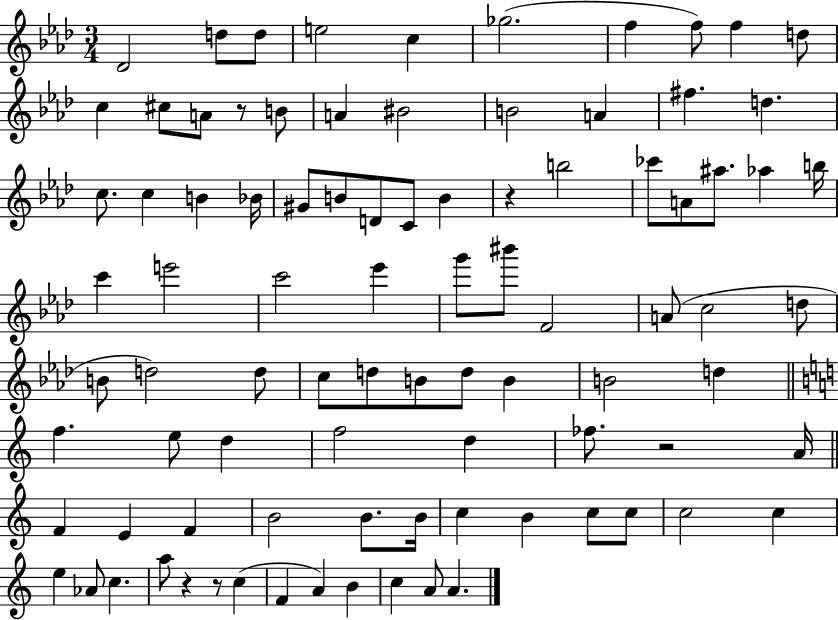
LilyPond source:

{
  \clef treble
  \numericTimeSignature
  \time 3/4
  \key aes \major
  des'2 d''8 d''8 | e''2 c''4 | ges''2.( | f''4 f''8) f''4 d''8 | \break c''4 cis''8 a'8 r8 b'8 | a'4 bis'2 | b'2 a'4 | fis''4. d''4. | \break c''8. c''4 b'4 bes'16 | gis'8 b'8 d'8 c'8 b'4 | r4 b''2 | ces'''8 a'8 ais''8. aes''4 b''16 | \break c'''4 e'''2 | c'''2 ees'''4 | g'''8 bis'''8 f'2 | a'8( c''2 d''8 | \break b'8 d''2) d''8 | c''8 d''8 b'8 d''8 b'4 | b'2 d''4 | \bar "||" \break \key a \minor f''4. e''8 d''4 | f''2 d''4 | fes''8. r2 a'16 | \bar "||" \break \key c \major f'4 e'4 f'4 | b'2 b'8. b'16 | c''4 b'4 c''8 c''8 | c''2 c''4 | \break e''4 aes'8 c''4. | a''8 r4 r8 c''4( | f'4 a'4) b'4 | c''4 a'8 a'4. | \break \bar "|."
}